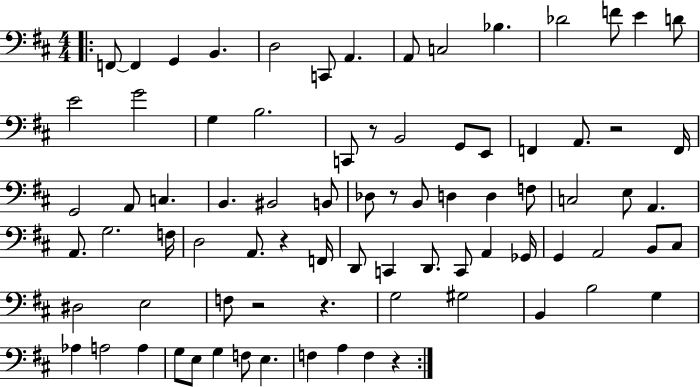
F2/e F2/q G2/q B2/q. D3/h C2/e A2/q. A2/e C3/h Bb3/q. Db4/h F4/e E4/q D4/e E4/h G4/h G3/q B3/h. C2/e R/e B2/h G2/e E2/e F2/q A2/e. R/h F2/s G2/h A2/e C3/q. B2/q. B#2/h B2/e Db3/e R/e B2/e D3/q D3/q F3/e C3/h E3/e A2/q. A2/e. G3/h. F3/s D3/h A2/e. R/q F2/s D2/e C2/q D2/e. C2/e A2/q Gb2/s G2/q A2/h B2/e C#3/e D#3/h E3/h F3/e R/h R/q. G3/h G#3/h B2/q B3/h G3/q Ab3/q A3/h A3/q G3/e E3/e G3/q F3/e E3/q. F3/q A3/q F3/q R/q